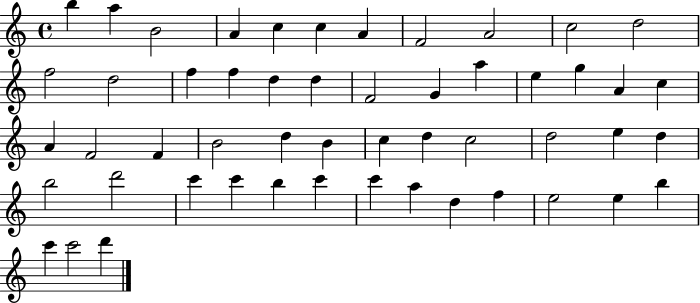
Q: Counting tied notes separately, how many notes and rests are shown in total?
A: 52